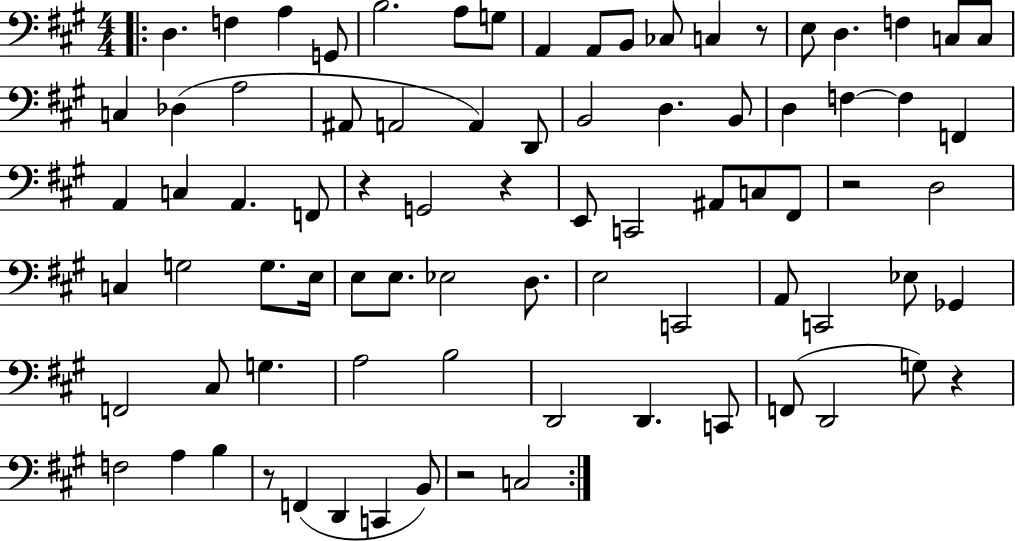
{
  \clef bass
  \numericTimeSignature
  \time 4/4
  \key a \major
  \repeat volta 2 { \bar ".|:" d4. f4 a4 g,8 | b2. a8 g8 | a,4 a,8 b,8 ces8 c4 r8 | e8 d4. f4 c8 c8 | \break c4 des4( a2 | ais,8 a,2 a,4) d,8 | b,2 d4. b,8 | d4 f4~ f4 f,4 | \break a,4 c4 a,4. f,8 | r4 g,2 r4 | e,8 c,2 ais,8 c8 fis,8 | r2 d2 | \break c4 g2 g8. e16 | e8 e8. ees2 d8. | e2 c,2 | a,8 c,2 ees8 ges,4 | \break f,2 cis8 g4. | a2 b2 | d,2 d,4. c,8 | f,8( d,2 g8) r4 | \break f2 a4 b4 | r8 f,4( d,4 c,4 b,8) | r2 c2 | }
}